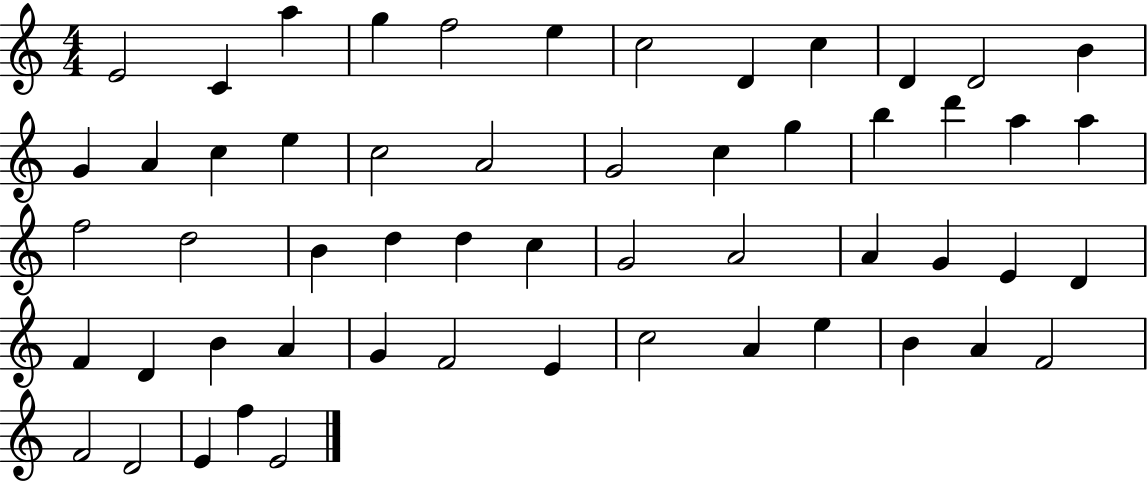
E4/h C4/q A5/q G5/q F5/h E5/q C5/h D4/q C5/q D4/q D4/h B4/q G4/q A4/q C5/q E5/q C5/h A4/h G4/h C5/q G5/q B5/q D6/q A5/q A5/q F5/h D5/h B4/q D5/q D5/q C5/q G4/h A4/h A4/q G4/q E4/q D4/q F4/q D4/q B4/q A4/q G4/q F4/h E4/q C5/h A4/q E5/q B4/q A4/q F4/h F4/h D4/h E4/q F5/q E4/h